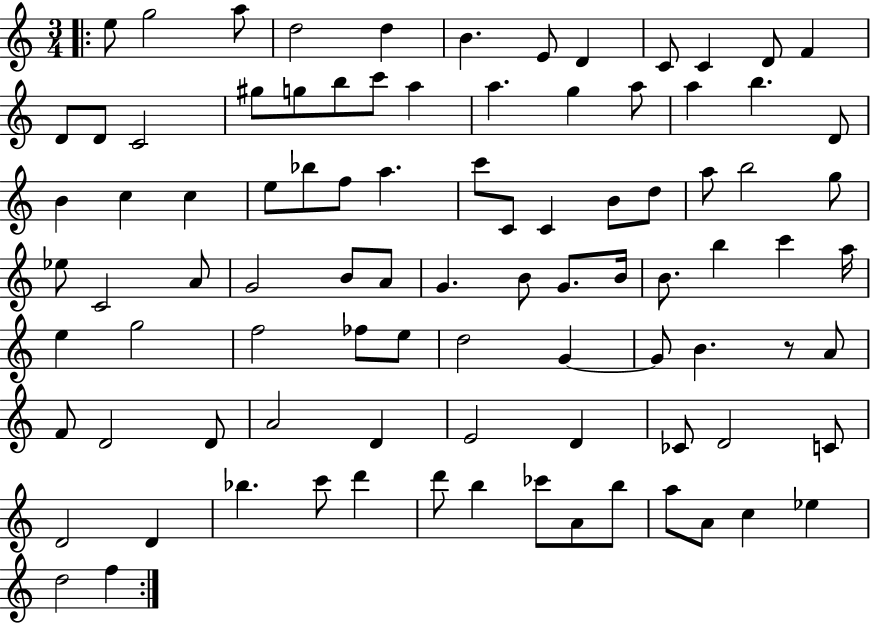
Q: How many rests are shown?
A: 1